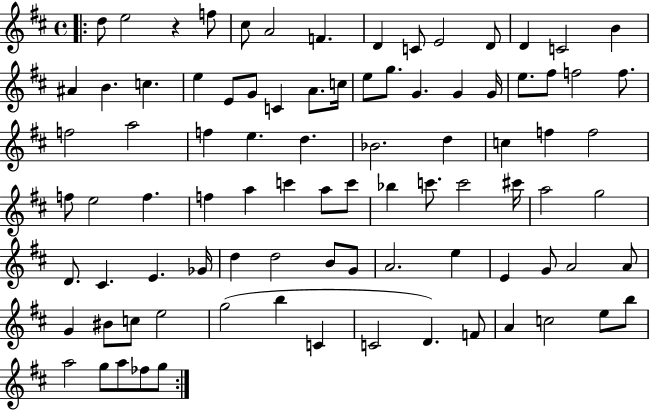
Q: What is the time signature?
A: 4/4